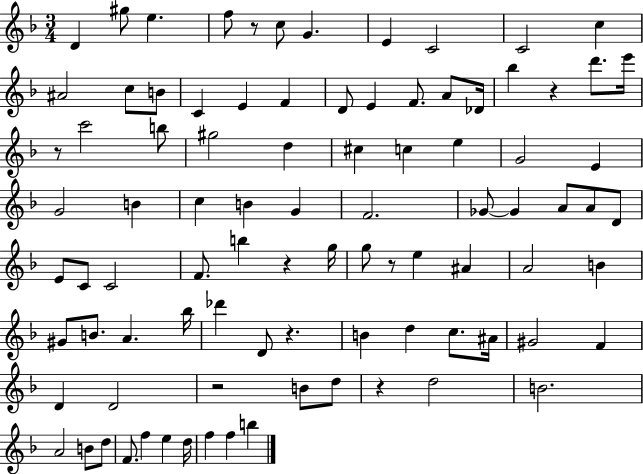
X:1
T:
M:3/4
L:1/8
K:F
D2 ^g e3 | f z c G3 | E2 C4 | C4 c2 |
^A4 c =B | C2 E2 F2 | D E2 F3/2 A _D/2 | b2 z2 d'3/2 e'/2 |
z c'4 =b | ^g4 d2 | ^c2 =c2 e2 | G4 E2 |
G4 =B2 | c2 =B2 G2 | F6 | _G- _G2 A A D |
E C C4 | F3/2 =b2 z2 g/2 | g z e2 ^A2 | A4 =B2 |
^G =B3/2 A3 _b/2 | _d'2 =D z3 | =B2 d2 c3/2 ^A/2 | ^G4 F2 |
D2 D4 | z4 =B d | z2 d4 | =B6 |
A4 =B d | F3/2 f2 e2 d/2 | f2 f2 =b2 |]